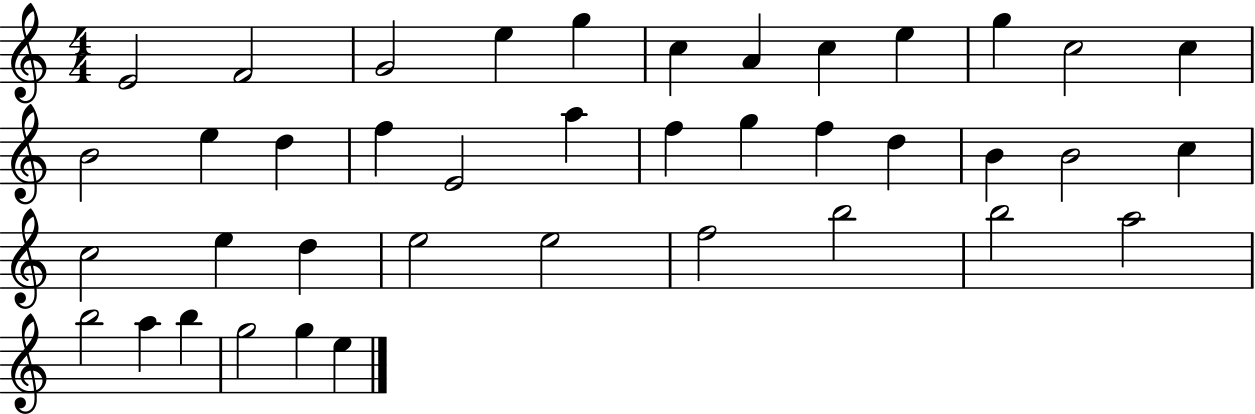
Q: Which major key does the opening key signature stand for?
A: C major